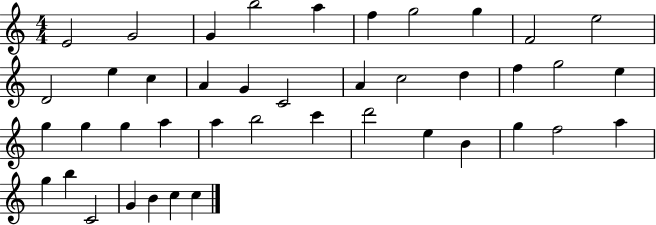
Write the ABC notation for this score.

X:1
T:
M:4/4
L:1/8
K:C
E4 G4 | G2 b4 a2 | f2 g4 g2 | F4 e4 |
D4 e2 c2 | A2 G2 C4 | A2 c4 d2 | f2 g4 e2 |
g2 g2 g2 a2 | a2 b4 c'2 | d'4 e2 B2 | g2 f4 a2 |
g2 b2 C4 | G2 B2 c2 c2 |]